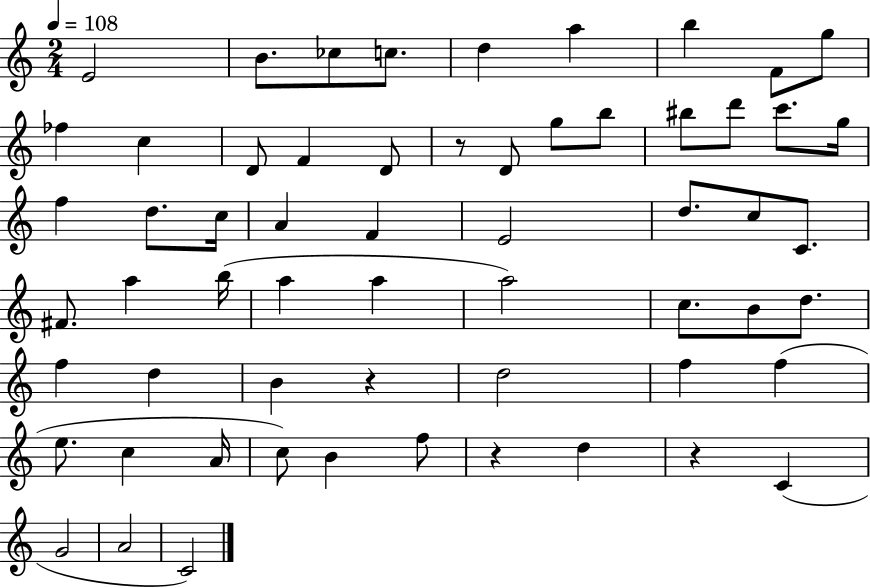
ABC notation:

X:1
T:
M:2/4
L:1/8
Q:1/4=108
K:C
E4 | B3/2 _c =c3/2 | d2 a2 | b2 F g |
_f2 c2 | D F2 D | z D g b | ^b d' c'3/2 g/2 |
f2 d3/2 c/2 | A2 F2 | E4 | d3/2 c C3/2 |
^F3/2 a2 (b/2 | a2 a2 | a4) | c3/2 B d3/2 |
f2 d2 | B2 z2 | d4 | f2 (f2 |
e3/2 c2 A/2 | c) B2 f | z2 d2 | z2 (C2 |
G4 | A4 | C4) |]